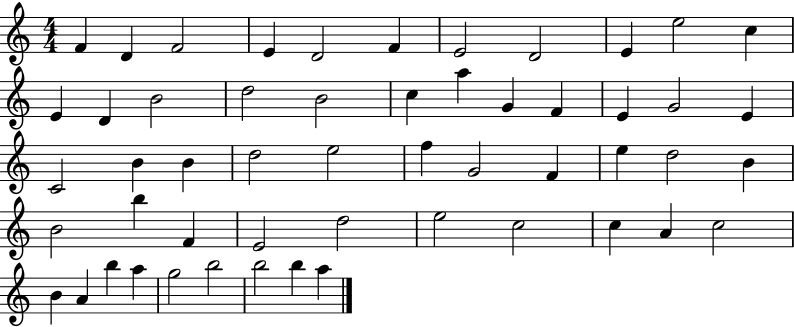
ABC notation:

X:1
T:
M:4/4
L:1/8
K:C
F2 D2 F4 | E2 D4 F2 | E4 D4 | E2 e4 c2 |
E2 D2 B4 | d4 B4 | c2 a2 G2 F2 | E2 G4 E2 |
C4 B2 B2 | d4 e4 | f2 G4 F2 | e2 d4 B2 |
B4 b2 F2 | E4 d4 | e4 c4 | c2 A2 c4 |
B2 A2 b2 a2 | g4 b4 | b4 b2 a2 |]